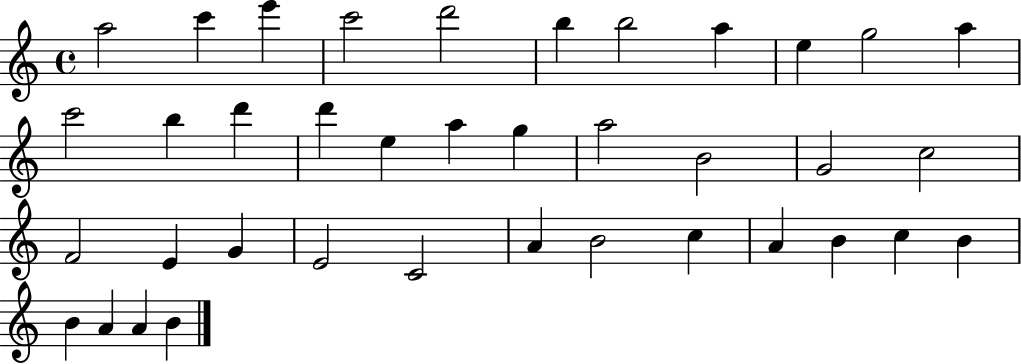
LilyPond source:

{
  \clef treble
  \time 4/4
  \defaultTimeSignature
  \key c \major
  a''2 c'''4 e'''4 | c'''2 d'''2 | b''4 b''2 a''4 | e''4 g''2 a''4 | \break c'''2 b''4 d'''4 | d'''4 e''4 a''4 g''4 | a''2 b'2 | g'2 c''2 | \break f'2 e'4 g'4 | e'2 c'2 | a'4 b'2 c''4 | a'4 b'4 c''4 b'4 | \break b'4 a'4 a'4 b'4 | \bar "|."
}